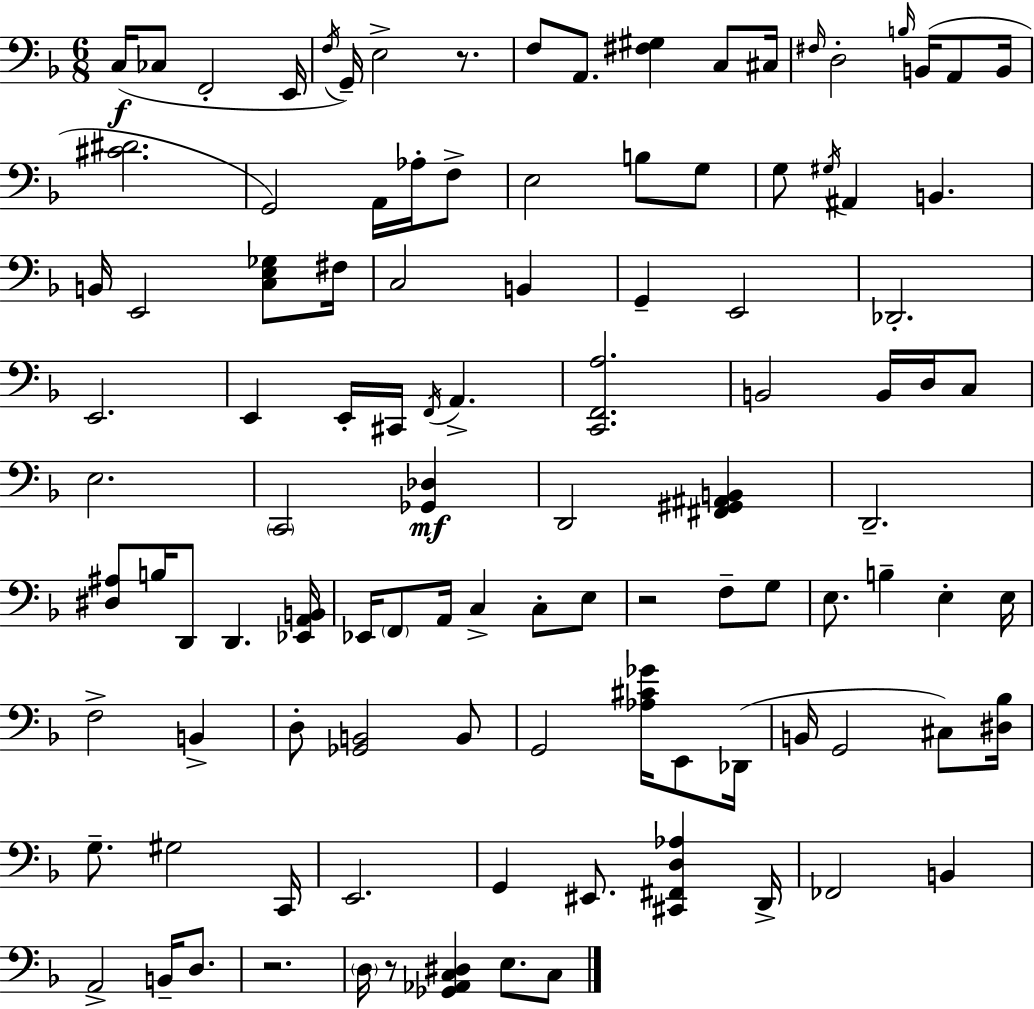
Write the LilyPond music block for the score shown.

{
  \clef bass
  \numericTimeSignature
  \time 6/8
  \key d \minor
  c16(\f ces8 f,2-. e,16 | \acciaccatura { f16 }) g,16-- e2-> r8. | f8 a,8. <fis gis>4 c8 cis16 | \grace { fis16 } d2-. \grace { b16 } b,16( a,8 b,16 | \break <cis' dis'>2. | g,2) a,16 aes16-. f8-> | e2 b8 g8 | g8 \acciaccatura { gis16 } ais,4 b,4. | \break b,16 e,2 <c e ges>8 fis16 | c2 b,4 | g,4-- e,2 | des,2.-. | \break e,2. | e,4 e,16-. cis,16 \acciaccatura { f,16 } a,4.-> | <c, f, a>2. | b,2 b,16 d16 c8 | \break e2. | \parenthesize c,2 <ges, des>4\mf | d,2 <fis, gis, ais, b,>4 | d,2.-- | \break <dis ais>8 b16 d,8 d,4. <ees, a, b,>16 | ees,16 \parenthesize f,8 a,16 c4-> c8-. e8 | r2 f8-- g8 | e8. b4-- e4-. e16 | \break f2-> b,4-> | d8-. <ges, b,>2 b,8 | g,2 <aes cis' ges'>16 e,8 des,16( | b,16 g,2 cis8) <dis bes>16 | \break g8.-- gis2 c,16 | e,2. | g,4 eis,8. <cis, fis, d aes>4 d,16-> | fes,2 b,4 | \break a,2-> b,16-- d8. | r2. | \parenthesize d16 r8 <ges, aes, c dis>4 e8. c8 | \bar "|."
}